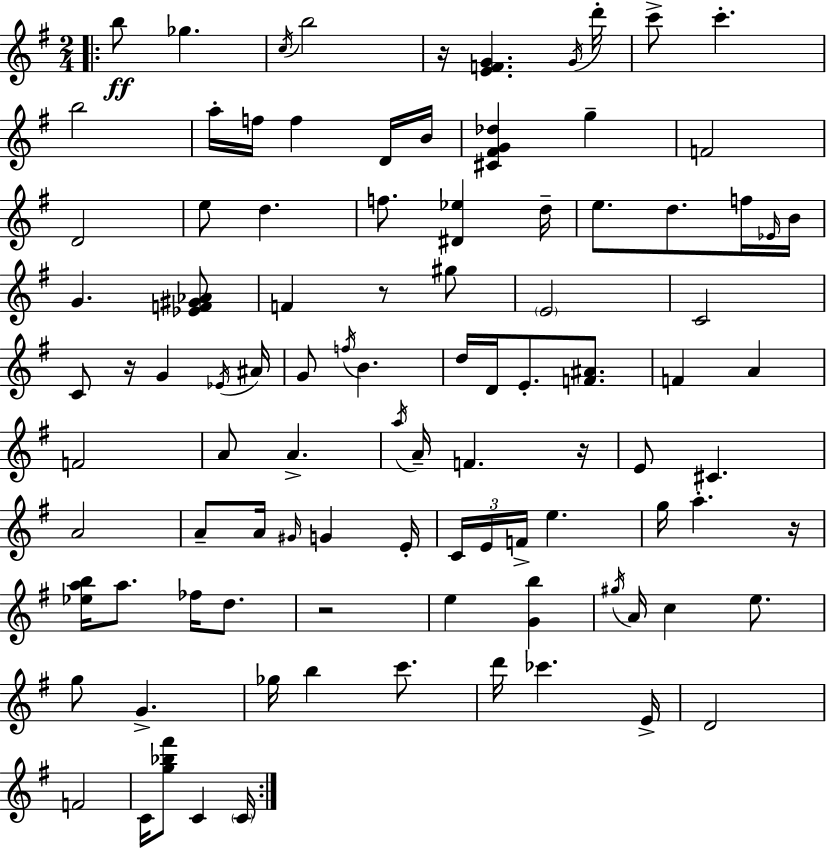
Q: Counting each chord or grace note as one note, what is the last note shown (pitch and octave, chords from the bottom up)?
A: C4